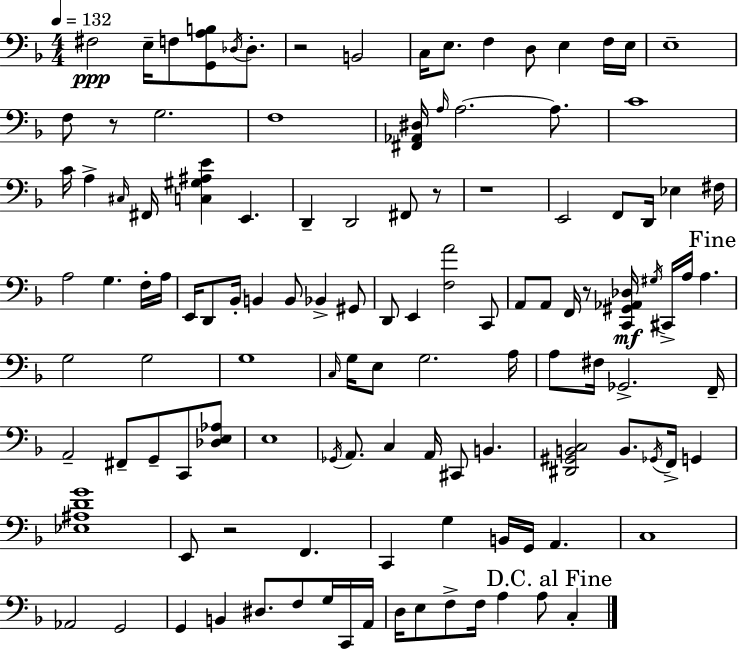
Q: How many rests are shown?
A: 6